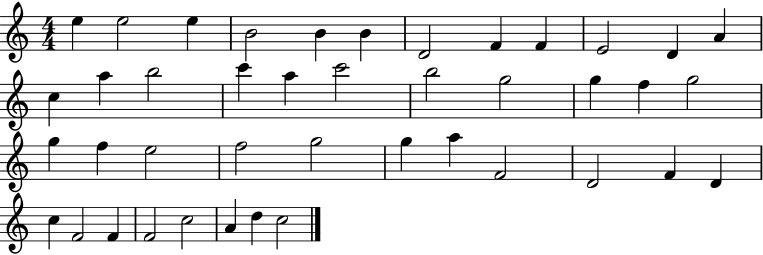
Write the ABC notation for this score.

X:1
T:
M:4/4
L:1/8
K:C
e2 e4 e2 | B4 B2 B2 | D4 F2 F2 | E4 D2 A2 |
c2 a2 b4 | c'2 a2 c'4 | b4 g4 | g2 f2 g4 |
g2 f2 e4 | f4 g4 | g2 a2 F4 | D4 F2 D2 |
c2 F4 F2 | F4 c4 | A2 d2 c4 |]